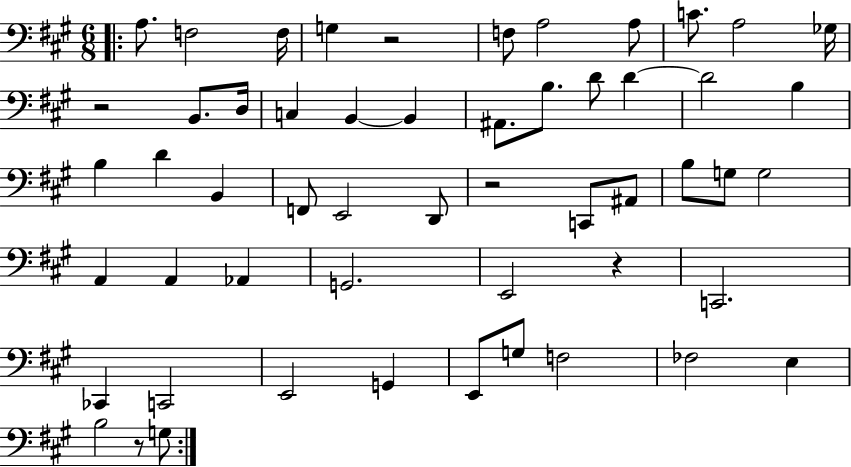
{
  \clef bass
  \numericTimeSignature
  \time 6/8
  \key a \major
  \repeat volta 2 { \bar ".|:" a8. f2 f16 | g4 r2 | f8 a2 a8 | c'8. a2 ges16 | \break r2 b,8. d16 | c4 b,4~ b,4 | ais,8. b8. d'8 d'4~ | d'2 b4 | \break b4 d'4 b,4 | f,8 e,2 d,8 | r2 c,8 ais,8 | b8 g8 g2 | \break a,4 a,4 aes,4 | g,2. | e,2 r4 | c,2. | \break ces,4 c,2 | e,2 g,4 | e,8 g8 f2 | fes2 e4 | \break b2 r8 g8 | }
}